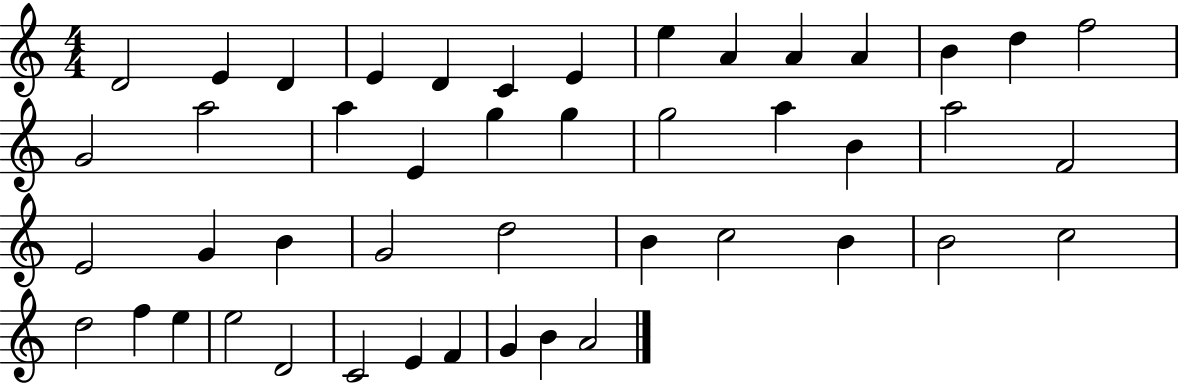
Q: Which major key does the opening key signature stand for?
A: C major